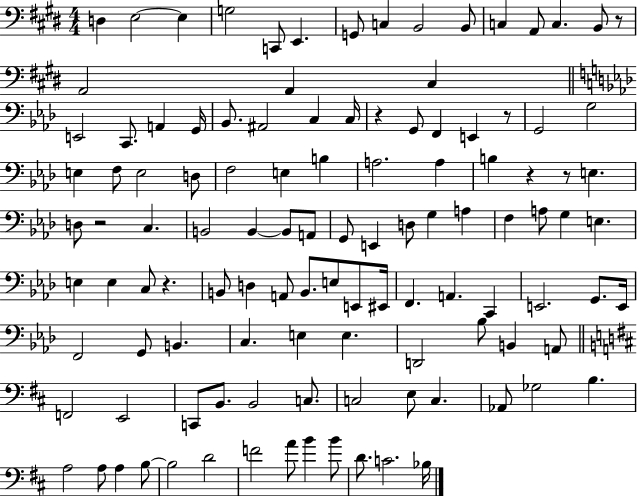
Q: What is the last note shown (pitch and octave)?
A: Bb3